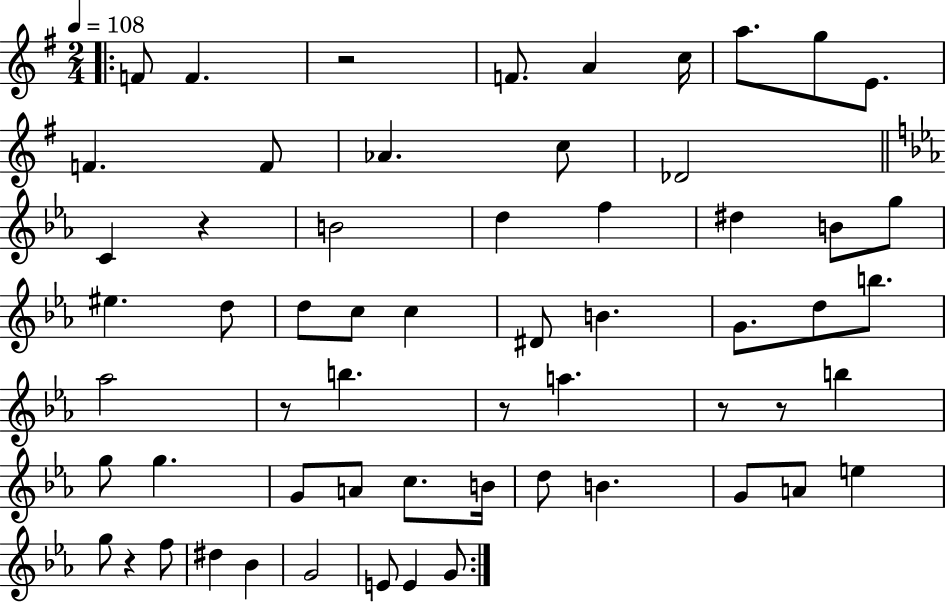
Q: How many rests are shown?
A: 7